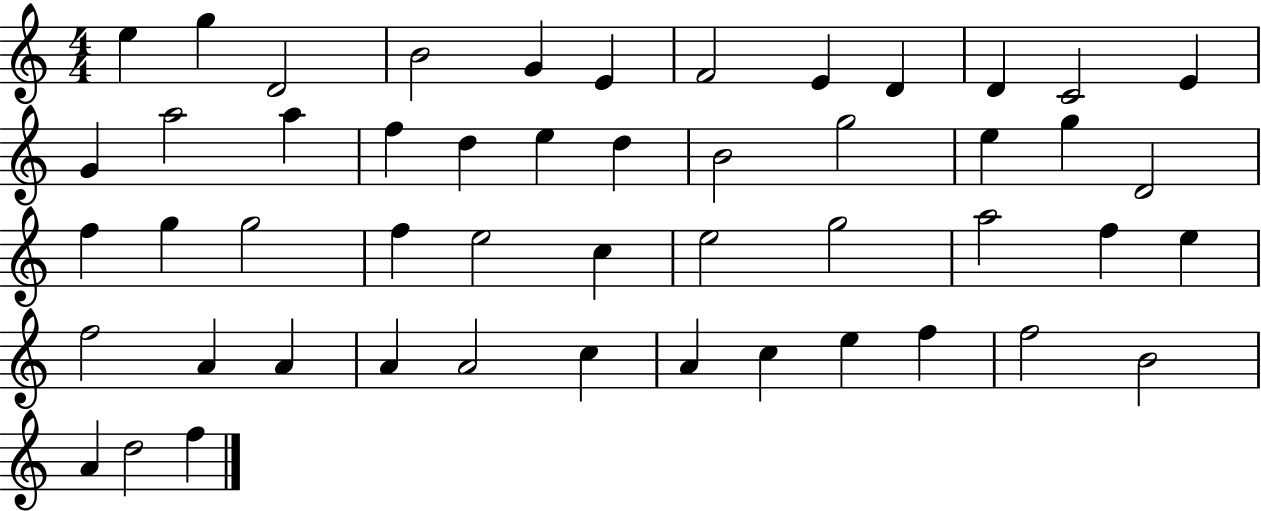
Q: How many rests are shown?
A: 0